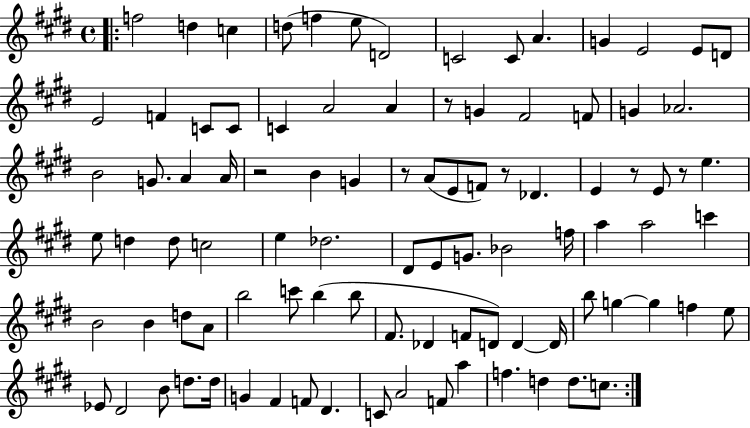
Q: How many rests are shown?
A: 6